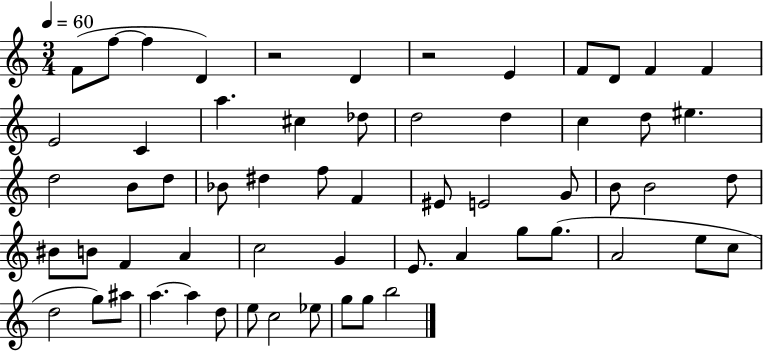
F4/e F5/e F5/q D4/q R/h D4/q R/h E4/q F4/e D4/e F4/q F4/q E4/h C4/q A5/q. C#5/q Db5/e D5/h D5/q C5/q D5/e E#5/q. D5/h B4/e D5/e Bb4/e D#5/q F5/e F4/q E#4/e E4/h G4/e B4/e B4/h D5/e B#4/e B4/e F4/q A4/q C5/h G4/q E4/e. A4/q G5/e G5/e. A4/h E5/e C5/e D5/h G5/e A#5/e A5/q. A5/q D5/e E5/e C5/h Eb5/e G5/e G5/e B5/h